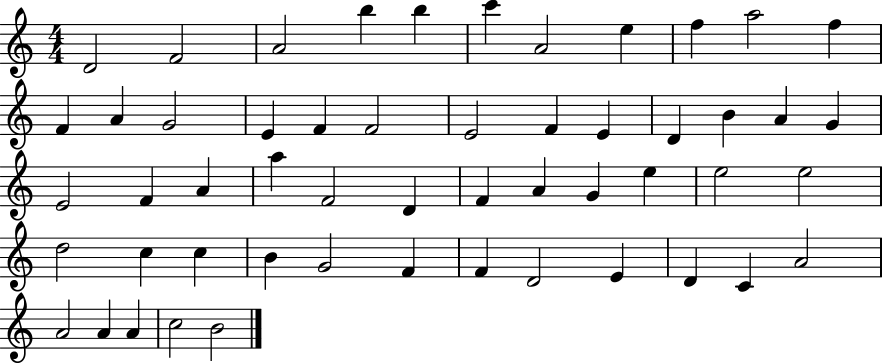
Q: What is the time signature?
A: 4/4